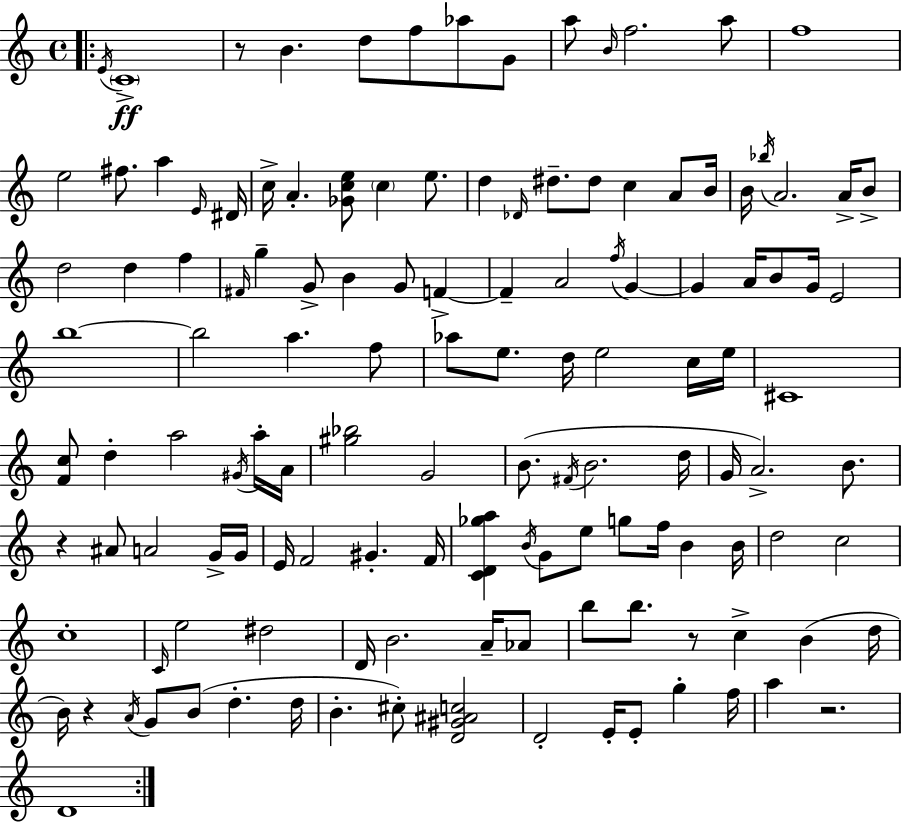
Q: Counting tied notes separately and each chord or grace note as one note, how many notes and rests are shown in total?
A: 130